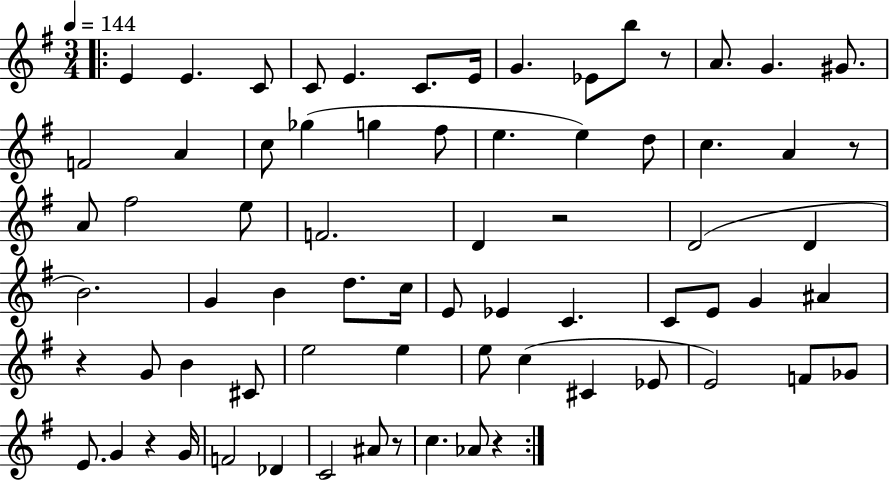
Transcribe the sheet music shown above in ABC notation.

X:1
T:
M:3/4
L:1/8
Q:1/4=144
K:G
|: E2 E3 C | C E3 C3/2 E/2 | G3 _E b z | A3/2 G3 ^G3/2 |
=F4 A2 | c (_g2 =g2 f | e3 e2) d | c3 A2 z |
A f4 e | =F6 | D2 z4 | (D4 D2 |
B6) | G2 B2 d3/2 c/2 | E _E2 C3 | C E G2 ^A2 |
z2 G B2 ^C | e4 e2 | e (c2 ^C2 _E | E4) =F _G |
E3/2 G2 z2 G/2 | =F4 _D2 | C4 ^A z | c3 _A z2 :|